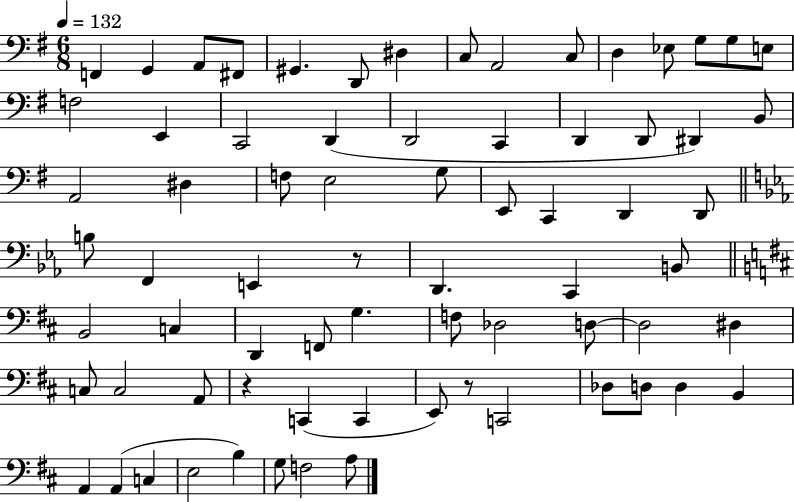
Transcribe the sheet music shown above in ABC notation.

X:1
T:
M:6/8
L:1/8
Q:1/4=132
K:G clef=bass
=F,,2 G,,2 A,, ^F,, | ^G,,3 D,, ^D,2 | C, A,,4 C, | D,2 _E, G, G, =E, |
=F,4 E,,2 | C,,4 (D,,2 | D,,4 C,,2 | D,,2 D,, ^D,,2) B,, |
A,,4 ^D,2 | =F, E,4 G, | E,, C,,2 D,,2 D,, ||
K:Cm clef=bass
=B, F,,2 =E,,2 z | D,,3 C,,2 =B,, ||
K:D clef=bass
B,,4 =C,2 | D,,2 =F,, G,3 | =F, _D,4 =D,- | D,4 ^D,2 |
=C, =C,4 A,, | z2 (=C,,2 =C,,2 | E,,) z =C,,4 | _D, =D, =D,2 B,,2 |
A,,2 (A,,2 =C,2 | E,4 B,2) | G, =F,4 A, |]